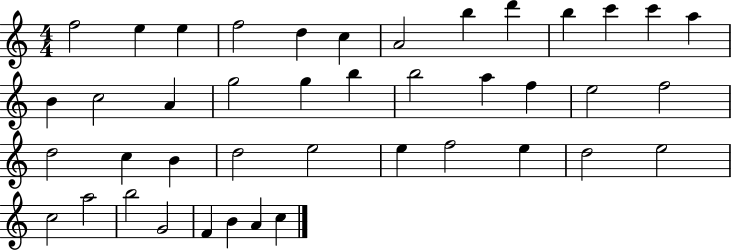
{
  \clef treble
  \numericTimeSignature
  \time 4/4
  \key c \major
  f''2 e''4 e''4 | f''2 d''4 c''4 | a'2 b''4 d'''4 | b''4 c'''4 c'''4 a''4 | \break b'4 c''2 a'4 | g''2 g''4 b''4 | b''2 a''4 f''4 | e''2 f''2 | \break d''2 c''4 b'4 | d''2 e''2 | e''4 f''2 e''4 | d''2 e''2 | \break c''2 a''2 | b''2 g'2 | f'4 b'4 a'4 c''4 | \bar "|."
}